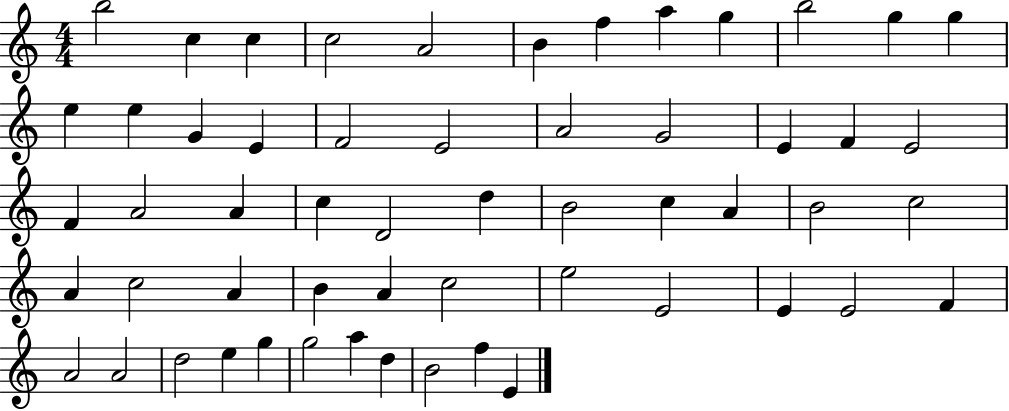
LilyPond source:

{
  \clef treble
  \numericTimeSignature
  \time 4/4
  \key c \major
  b''2 c''4 c''4 | c''2 a'2 | b'4 f''4 a''4 g''4 | b''2 g''4 g''4 | \break e''4 e''4 g'4 e'4 | f'2 e'2 | a'2 g'2 | e'4 f'4 e'2 | \break f'4 a'2 a'4 | c''4 d'2 d''4 | b'2 c''4 a'4 | b'2 c''2 | \break a'4 c''2 a'4 | b'4 a'4 c''2 | e''2 e'2 | e'4 e'2 f'4 | \break a'2 a'2 | d''2 e''4 g''4 | g''2 a''4 d''4 | b'2 f''4 e'4 | \break \bar "|."
}